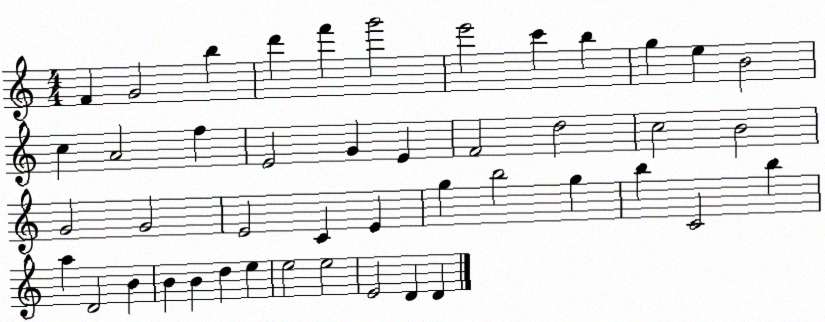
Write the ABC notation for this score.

X:1
T:
M:4/4
L:1/8
K:C
F2 G4 b2 | d'2 f'2 g'4 | e'4 c'2 b2 | g2 e2 B4 |
c2 A4 f2 | E4 G2 E2 | F4 d4 | c4 B4 |
G4 G4 | E4 C2 E2 | g2 b4 g2 | b2 C4 b2 |
a2 D4 B2 | B2 B2 d2 e2 | e4 e4 | E4 D2 D2 |]